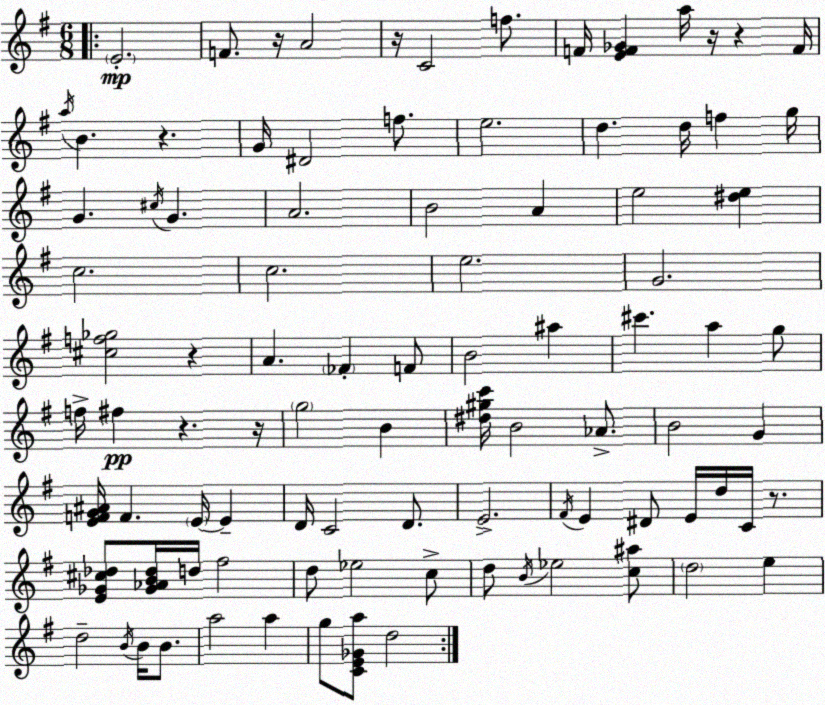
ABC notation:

X:1
T:
M:6/8
L:1/8
K:Em
|: !mp!.E6 | =F3/2 z/2 A4 | z/2 C4 =f3/2 | =F/2 [E=F_G]2 a/2 z/2 z2 =F/2 |
{/a/2} B3 z3 | G/2 ^D4 =f3/2 | e6 | d3 d/2 =f2 g/2 |
G3 {/^c/2} G3 | A6 | B4 A2 | e4 [^de]2 |
c6 | c6 | e6 | G6 |
[^c=f_g]4 z2 | A3 ._F2 =F | B4 ^a2 | ^c'3 a2 g |
!accent!=f/2 !pp!^f2 z3 z/2 | g4 B2 | [^d^gc']/2 B4 !accent!_A3/2 | B4 G2 |
[E=FG^A]/2 =F3 E/2- !tenuto!E2 | D/2 C4 D3/2 | !accent!E6 | {/F/2} E2 ^D E/2 =d/2 C/2 z3/2 |
[E_G^c_d] [_G_AB_d]/2 =d/2 f4 | d _e4 !accent!c | d {/B/2} _e4 [c^a] | d4 e2 |
!tenuto!d4 {/B/2} B/2 B3/2 | a4 a2 | g [CE_Ga] d4 :|